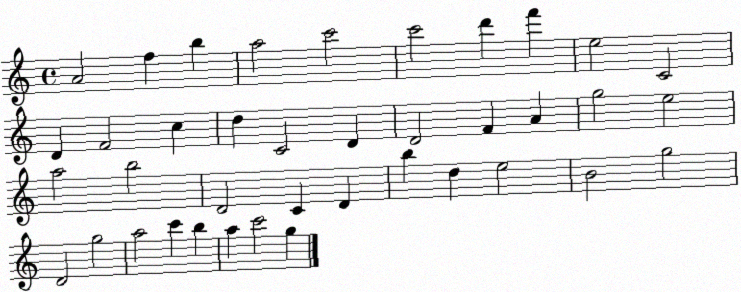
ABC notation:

X:1
T:
M:C
L:1/8
K:C
A4 f2 b2 | a4 c'4 | c'4 d'2 f'2 | e4 C4 |
D2 F4 c2 | d2 C4 D2 | D4 F2 A2 | g4 e4 |
a4 b4 | D4 C2 D2 | b2 d2 e4 | B4 g4 |
D4 g4 | a4 c'2 b2 | a2 c'4 g2 |]